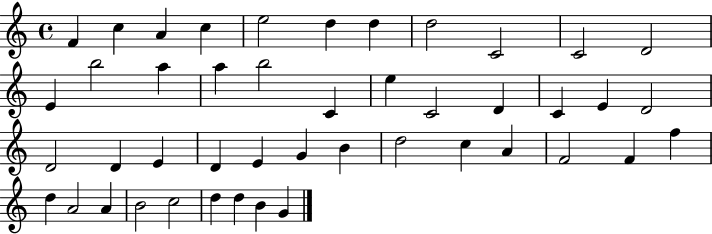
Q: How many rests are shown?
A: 0